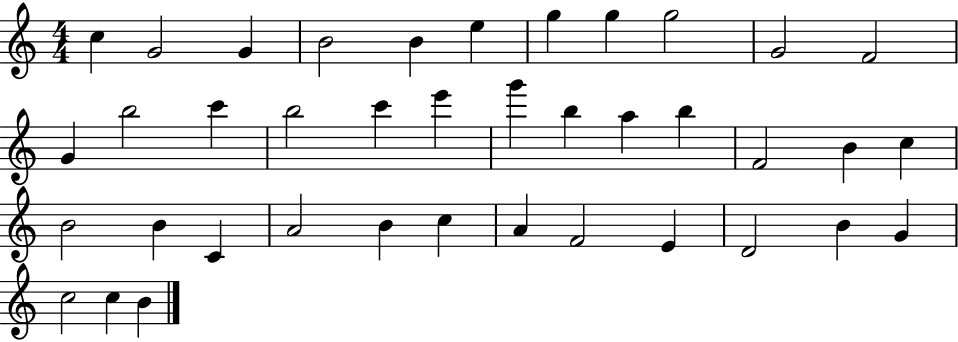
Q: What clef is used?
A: treble